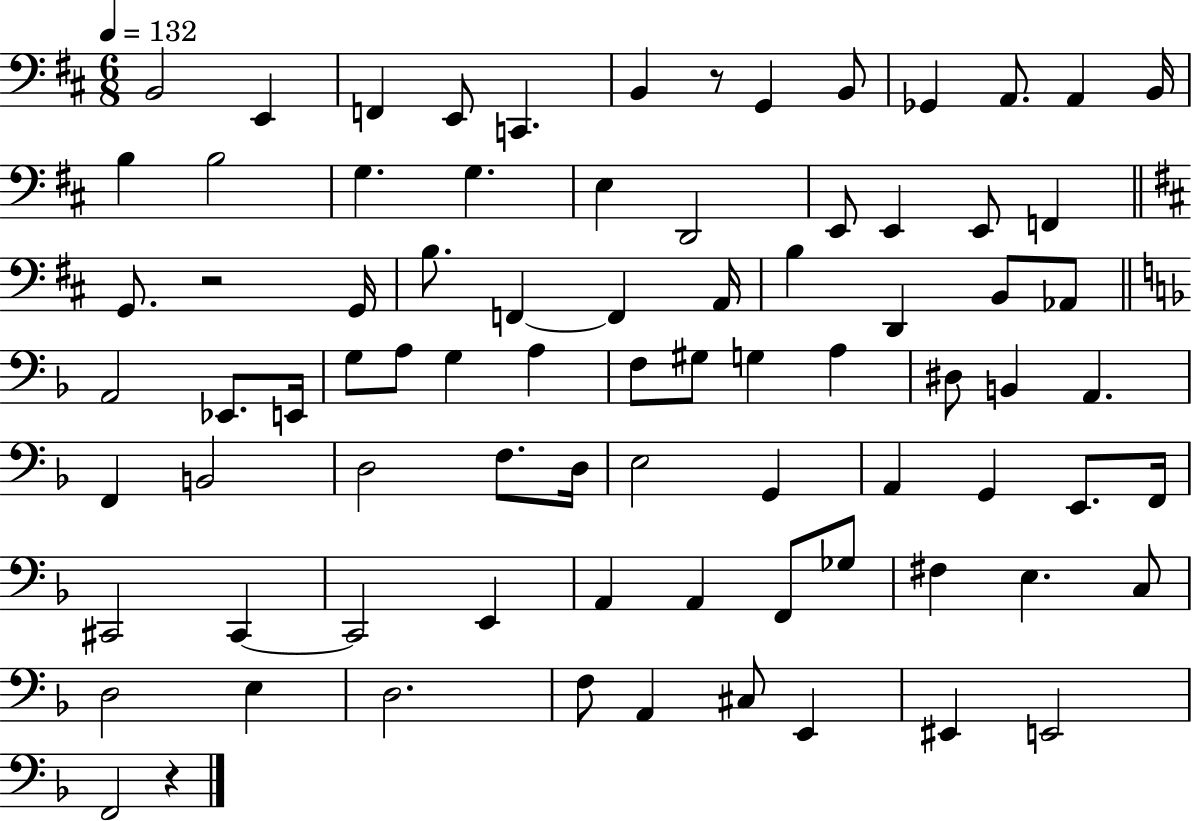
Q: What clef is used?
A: bass